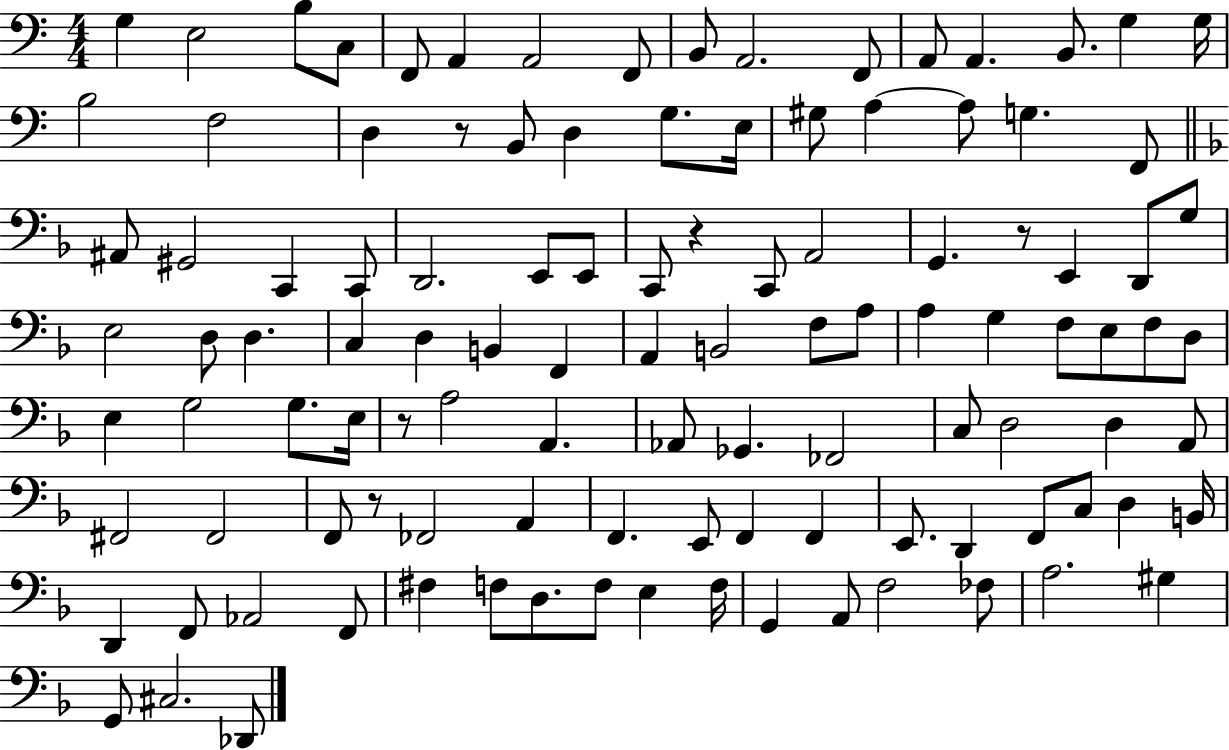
X:1
T:
M:4/4
L:1/8
K:C clef=bass
G,2 E,4 B, C, | F,, A,,2 A,,4 F,, | B,, A,,6 F,, | A,, A,,3 B,,3/2 G,2 G,/2 |
B,4 F,4 | D,2 z B,, D,2 G,3/2 E,/2 | ^G, A,2- A, =G,3 F,, ||
K:F clef=bass
^A,, ^G,,4 C,,2 C,, | D,,6 E,, E,, | C,, z2 C,, A,,4 | G,,3 z E,,2 D,, G, |
E,4 D, D,3 | C,2 D,2 =B,,2 F,,2 | A,,2 =B,,4 F, A, | A,2 G,2 F, E, F, D, |
E,2 G,4 G,3/2 E,/2 | z A,4 A,,3 | _A,, _G,,3 _F,,4 | C, D,4 D,2 A,, |
^F,,4 ^F,,4 | F,, z _F,,4 A,,2 | F,,3 E,, F,,2 F,,2 | E,,3/2 D,,2 F,, C, D,2 =B,,/2 |
D,,2 F,, _A,,4 F,, | ^F,2 =F, D,3/2 =F, E,2 =F,/2 | G,,2 A,, F,4 _F, | A,6 ^G,2 |
G,, ^C,6 _D,, |]